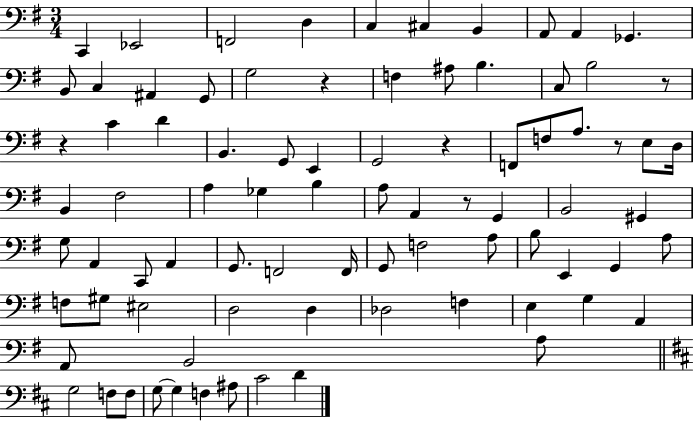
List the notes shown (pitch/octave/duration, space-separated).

C2/q Eb2/h F2/h D3/q C3/q C#3/q B2/q A2/e A2/q Gb2/q. B2/e C3/q A#2/q G2/e G3/h R/q F3/q A#3/e B3/q. C3/e B3/h R/e R/q C4/q D4/q B2/q. G2/e E2/q G2/h R/q F2/e F3/e A3/e. R/e E3/e D3/s B2/q F#3/h A3/q Gb3/q B3/q A3/e A2/q R/e G2/q B2/h G#2/q G3/e A2/q C2/e A2/q G2/e. F2/h F2/s G2/e F3/h A3/e B3/e E2/q G2/q A3/e F3/e G#3/e E#3/h D3/h D3/q Db3/h F3/q E3/q G3/q A2/q A2/e B2/h A3/e G3/h F3/e F3/e G3/e G3/q F3/q A#3/e C#4/h D4/q